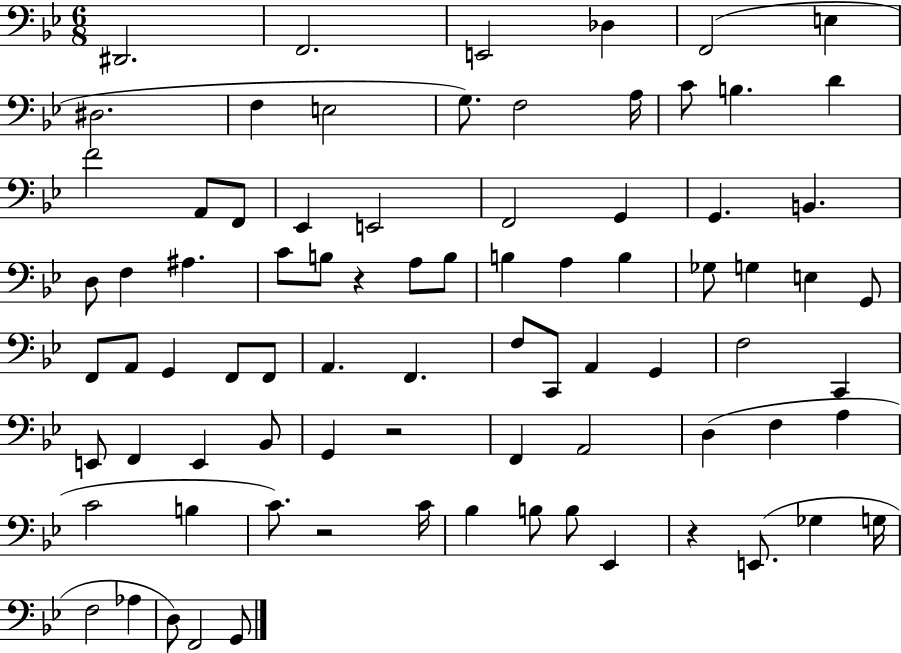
D#2/h. F2/h. E2/h Db3/q F2/h E3/q D#3/h. F3/q E3/h G3/e. F3/h A3/s C4/e B3/q. D4/q F4/h A2/e F2/e Eb2/q E2/h F2/h G2/q G2/q. B2/q. D3/e F3/q A#3/q. C4/e B3/e R/q A3/e B3/e B3/q A3/q B3/q Gb3/e G3/q E3/q G2/e F2/e A2/e G2/q F2/e F2/e A2/q. F2/q. F3/e C2/e A2/q G2/q F3/h C2/q E2/e F2/q E2/q Bb2/e G2/q R/h F2/q A2/h D3/q F3/q A3/q C4/h B3/q C4/e. R/h C4/s Bb3/q B3/e B3/e Eb2/q R/q E2/e. Gb3/q G3/s F3/h Ab3/q D3/e F2/h G2/e